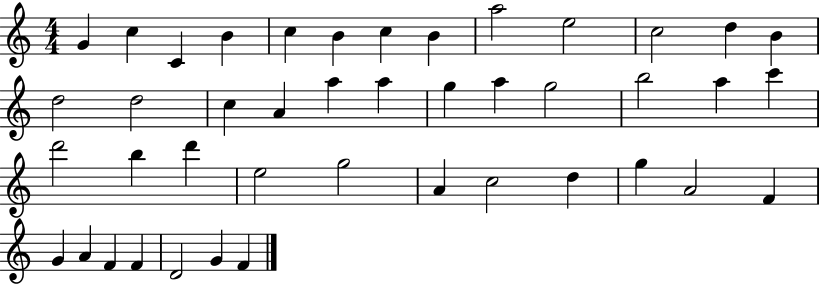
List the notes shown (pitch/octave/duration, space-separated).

G4/q C5/q C4/q B4/q C5/q B4/q C5/q B4/q A5/h E5/h C5/h D5/q B4/q D5/h D5/h C5/q A4/q A5/q A5/q G5/q A5/q G5/h B5/h A5/q C6/q D6/h B5/q D6/q E5/h G5/h A4/q C5/h D5/q G5/q A4/h F4/q G4/q A4/q F4/q F4/q D4/h G4/q F4/q